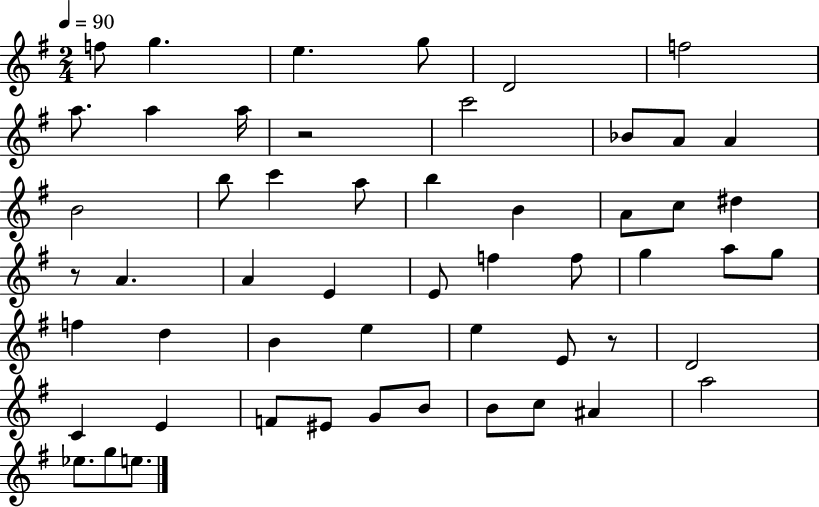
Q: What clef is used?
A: treble